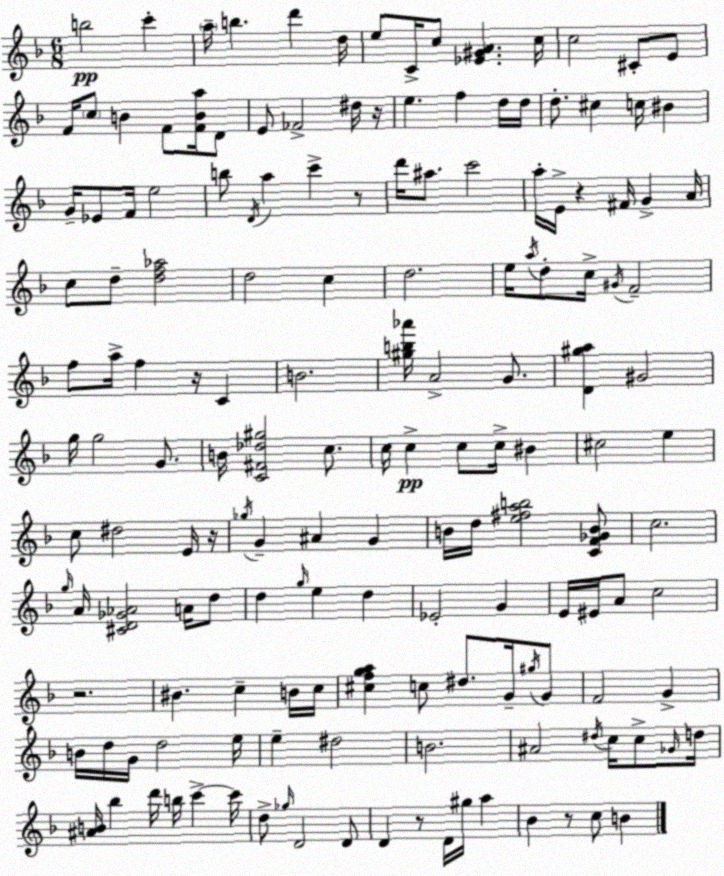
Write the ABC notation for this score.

X:1
T:
M:6/8
L:1/8
K:F
!pp!=b4 .c'2 | !tenuto!a/2 =b3 d'2 d/2 | e !accent!C/2 c [_E^GA]3 c/2 | c4 .^C E |
F/2 c =B2 F [F=Ba]/2 D | E !accent!_F4 ^d/2 z/2 | e3 f2 d/2 d/2 | .d3/2 ^c2 =c/2 ^B2 |
!tenuto!G/2 _E F/2 =e4 | =b {/D/2} a2 !accent!c'2 z | d'/2 ^a3/2 c'4 | .a/2 !accent!E/2 z2 ^F/2 !accent!G2 A/2 |
c !tenuto!d [df_a]4 | d4 c2 | d6 | e/2 {/a/2} .d !accent!c/2 {/^G/2} !tenuto!F4 |
f !accent!a/2 f2 z/2 C2 | =B6 | [^g=b_a']/2 !accent!=A4 =G3/2 | [D^ga]2 ^G4 |
g/2 g4 G3/2 | =B/2 [C^F_d^g]4 c3/2 | c/2 !pp!!accent!c2 c !accent!c/2 ^B2 | ^c4 e2 |
c ^d4 E/2 z/2 | {/_g/2} !tenuto!=G2 ^A2 =G2 | =B/2 d/2 [e^fa=b]4 [C=F_G=B] | c6 |
{g/2} A/2 [^CD_G_A]4 =A/2 d | d2 {g/2} e2 d2 | ._E4 G2 | E/2 ^E/2 A c4 |
z6 | ^B3 !tenuto!c2 =B/2 c/2 | [^cfga]2 =c ^d3/2 !tenuto!G/2 {/^g/2} =G | F4 !accent!G2 |
=B/2 d/2 G/2 d4 e/2 | !tenuto!e2 ^d4 | =B6 | ^A4 {/^d/2} c/2 !accent!c {_G/2} =d/2 |
[^A=B]/2 _b2 d'/2 =b/2 !accent!c'2- c'/2 | !accent!d {_g/2} D4 D | D2 z D/2 ^g/2 a2 | B2 z c =B2 |]